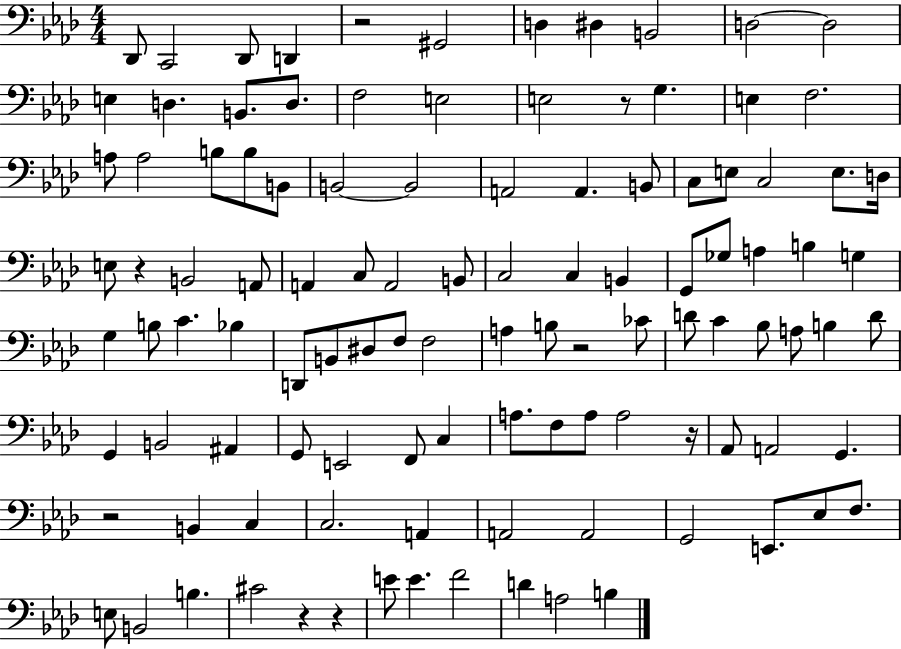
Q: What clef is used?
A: bass